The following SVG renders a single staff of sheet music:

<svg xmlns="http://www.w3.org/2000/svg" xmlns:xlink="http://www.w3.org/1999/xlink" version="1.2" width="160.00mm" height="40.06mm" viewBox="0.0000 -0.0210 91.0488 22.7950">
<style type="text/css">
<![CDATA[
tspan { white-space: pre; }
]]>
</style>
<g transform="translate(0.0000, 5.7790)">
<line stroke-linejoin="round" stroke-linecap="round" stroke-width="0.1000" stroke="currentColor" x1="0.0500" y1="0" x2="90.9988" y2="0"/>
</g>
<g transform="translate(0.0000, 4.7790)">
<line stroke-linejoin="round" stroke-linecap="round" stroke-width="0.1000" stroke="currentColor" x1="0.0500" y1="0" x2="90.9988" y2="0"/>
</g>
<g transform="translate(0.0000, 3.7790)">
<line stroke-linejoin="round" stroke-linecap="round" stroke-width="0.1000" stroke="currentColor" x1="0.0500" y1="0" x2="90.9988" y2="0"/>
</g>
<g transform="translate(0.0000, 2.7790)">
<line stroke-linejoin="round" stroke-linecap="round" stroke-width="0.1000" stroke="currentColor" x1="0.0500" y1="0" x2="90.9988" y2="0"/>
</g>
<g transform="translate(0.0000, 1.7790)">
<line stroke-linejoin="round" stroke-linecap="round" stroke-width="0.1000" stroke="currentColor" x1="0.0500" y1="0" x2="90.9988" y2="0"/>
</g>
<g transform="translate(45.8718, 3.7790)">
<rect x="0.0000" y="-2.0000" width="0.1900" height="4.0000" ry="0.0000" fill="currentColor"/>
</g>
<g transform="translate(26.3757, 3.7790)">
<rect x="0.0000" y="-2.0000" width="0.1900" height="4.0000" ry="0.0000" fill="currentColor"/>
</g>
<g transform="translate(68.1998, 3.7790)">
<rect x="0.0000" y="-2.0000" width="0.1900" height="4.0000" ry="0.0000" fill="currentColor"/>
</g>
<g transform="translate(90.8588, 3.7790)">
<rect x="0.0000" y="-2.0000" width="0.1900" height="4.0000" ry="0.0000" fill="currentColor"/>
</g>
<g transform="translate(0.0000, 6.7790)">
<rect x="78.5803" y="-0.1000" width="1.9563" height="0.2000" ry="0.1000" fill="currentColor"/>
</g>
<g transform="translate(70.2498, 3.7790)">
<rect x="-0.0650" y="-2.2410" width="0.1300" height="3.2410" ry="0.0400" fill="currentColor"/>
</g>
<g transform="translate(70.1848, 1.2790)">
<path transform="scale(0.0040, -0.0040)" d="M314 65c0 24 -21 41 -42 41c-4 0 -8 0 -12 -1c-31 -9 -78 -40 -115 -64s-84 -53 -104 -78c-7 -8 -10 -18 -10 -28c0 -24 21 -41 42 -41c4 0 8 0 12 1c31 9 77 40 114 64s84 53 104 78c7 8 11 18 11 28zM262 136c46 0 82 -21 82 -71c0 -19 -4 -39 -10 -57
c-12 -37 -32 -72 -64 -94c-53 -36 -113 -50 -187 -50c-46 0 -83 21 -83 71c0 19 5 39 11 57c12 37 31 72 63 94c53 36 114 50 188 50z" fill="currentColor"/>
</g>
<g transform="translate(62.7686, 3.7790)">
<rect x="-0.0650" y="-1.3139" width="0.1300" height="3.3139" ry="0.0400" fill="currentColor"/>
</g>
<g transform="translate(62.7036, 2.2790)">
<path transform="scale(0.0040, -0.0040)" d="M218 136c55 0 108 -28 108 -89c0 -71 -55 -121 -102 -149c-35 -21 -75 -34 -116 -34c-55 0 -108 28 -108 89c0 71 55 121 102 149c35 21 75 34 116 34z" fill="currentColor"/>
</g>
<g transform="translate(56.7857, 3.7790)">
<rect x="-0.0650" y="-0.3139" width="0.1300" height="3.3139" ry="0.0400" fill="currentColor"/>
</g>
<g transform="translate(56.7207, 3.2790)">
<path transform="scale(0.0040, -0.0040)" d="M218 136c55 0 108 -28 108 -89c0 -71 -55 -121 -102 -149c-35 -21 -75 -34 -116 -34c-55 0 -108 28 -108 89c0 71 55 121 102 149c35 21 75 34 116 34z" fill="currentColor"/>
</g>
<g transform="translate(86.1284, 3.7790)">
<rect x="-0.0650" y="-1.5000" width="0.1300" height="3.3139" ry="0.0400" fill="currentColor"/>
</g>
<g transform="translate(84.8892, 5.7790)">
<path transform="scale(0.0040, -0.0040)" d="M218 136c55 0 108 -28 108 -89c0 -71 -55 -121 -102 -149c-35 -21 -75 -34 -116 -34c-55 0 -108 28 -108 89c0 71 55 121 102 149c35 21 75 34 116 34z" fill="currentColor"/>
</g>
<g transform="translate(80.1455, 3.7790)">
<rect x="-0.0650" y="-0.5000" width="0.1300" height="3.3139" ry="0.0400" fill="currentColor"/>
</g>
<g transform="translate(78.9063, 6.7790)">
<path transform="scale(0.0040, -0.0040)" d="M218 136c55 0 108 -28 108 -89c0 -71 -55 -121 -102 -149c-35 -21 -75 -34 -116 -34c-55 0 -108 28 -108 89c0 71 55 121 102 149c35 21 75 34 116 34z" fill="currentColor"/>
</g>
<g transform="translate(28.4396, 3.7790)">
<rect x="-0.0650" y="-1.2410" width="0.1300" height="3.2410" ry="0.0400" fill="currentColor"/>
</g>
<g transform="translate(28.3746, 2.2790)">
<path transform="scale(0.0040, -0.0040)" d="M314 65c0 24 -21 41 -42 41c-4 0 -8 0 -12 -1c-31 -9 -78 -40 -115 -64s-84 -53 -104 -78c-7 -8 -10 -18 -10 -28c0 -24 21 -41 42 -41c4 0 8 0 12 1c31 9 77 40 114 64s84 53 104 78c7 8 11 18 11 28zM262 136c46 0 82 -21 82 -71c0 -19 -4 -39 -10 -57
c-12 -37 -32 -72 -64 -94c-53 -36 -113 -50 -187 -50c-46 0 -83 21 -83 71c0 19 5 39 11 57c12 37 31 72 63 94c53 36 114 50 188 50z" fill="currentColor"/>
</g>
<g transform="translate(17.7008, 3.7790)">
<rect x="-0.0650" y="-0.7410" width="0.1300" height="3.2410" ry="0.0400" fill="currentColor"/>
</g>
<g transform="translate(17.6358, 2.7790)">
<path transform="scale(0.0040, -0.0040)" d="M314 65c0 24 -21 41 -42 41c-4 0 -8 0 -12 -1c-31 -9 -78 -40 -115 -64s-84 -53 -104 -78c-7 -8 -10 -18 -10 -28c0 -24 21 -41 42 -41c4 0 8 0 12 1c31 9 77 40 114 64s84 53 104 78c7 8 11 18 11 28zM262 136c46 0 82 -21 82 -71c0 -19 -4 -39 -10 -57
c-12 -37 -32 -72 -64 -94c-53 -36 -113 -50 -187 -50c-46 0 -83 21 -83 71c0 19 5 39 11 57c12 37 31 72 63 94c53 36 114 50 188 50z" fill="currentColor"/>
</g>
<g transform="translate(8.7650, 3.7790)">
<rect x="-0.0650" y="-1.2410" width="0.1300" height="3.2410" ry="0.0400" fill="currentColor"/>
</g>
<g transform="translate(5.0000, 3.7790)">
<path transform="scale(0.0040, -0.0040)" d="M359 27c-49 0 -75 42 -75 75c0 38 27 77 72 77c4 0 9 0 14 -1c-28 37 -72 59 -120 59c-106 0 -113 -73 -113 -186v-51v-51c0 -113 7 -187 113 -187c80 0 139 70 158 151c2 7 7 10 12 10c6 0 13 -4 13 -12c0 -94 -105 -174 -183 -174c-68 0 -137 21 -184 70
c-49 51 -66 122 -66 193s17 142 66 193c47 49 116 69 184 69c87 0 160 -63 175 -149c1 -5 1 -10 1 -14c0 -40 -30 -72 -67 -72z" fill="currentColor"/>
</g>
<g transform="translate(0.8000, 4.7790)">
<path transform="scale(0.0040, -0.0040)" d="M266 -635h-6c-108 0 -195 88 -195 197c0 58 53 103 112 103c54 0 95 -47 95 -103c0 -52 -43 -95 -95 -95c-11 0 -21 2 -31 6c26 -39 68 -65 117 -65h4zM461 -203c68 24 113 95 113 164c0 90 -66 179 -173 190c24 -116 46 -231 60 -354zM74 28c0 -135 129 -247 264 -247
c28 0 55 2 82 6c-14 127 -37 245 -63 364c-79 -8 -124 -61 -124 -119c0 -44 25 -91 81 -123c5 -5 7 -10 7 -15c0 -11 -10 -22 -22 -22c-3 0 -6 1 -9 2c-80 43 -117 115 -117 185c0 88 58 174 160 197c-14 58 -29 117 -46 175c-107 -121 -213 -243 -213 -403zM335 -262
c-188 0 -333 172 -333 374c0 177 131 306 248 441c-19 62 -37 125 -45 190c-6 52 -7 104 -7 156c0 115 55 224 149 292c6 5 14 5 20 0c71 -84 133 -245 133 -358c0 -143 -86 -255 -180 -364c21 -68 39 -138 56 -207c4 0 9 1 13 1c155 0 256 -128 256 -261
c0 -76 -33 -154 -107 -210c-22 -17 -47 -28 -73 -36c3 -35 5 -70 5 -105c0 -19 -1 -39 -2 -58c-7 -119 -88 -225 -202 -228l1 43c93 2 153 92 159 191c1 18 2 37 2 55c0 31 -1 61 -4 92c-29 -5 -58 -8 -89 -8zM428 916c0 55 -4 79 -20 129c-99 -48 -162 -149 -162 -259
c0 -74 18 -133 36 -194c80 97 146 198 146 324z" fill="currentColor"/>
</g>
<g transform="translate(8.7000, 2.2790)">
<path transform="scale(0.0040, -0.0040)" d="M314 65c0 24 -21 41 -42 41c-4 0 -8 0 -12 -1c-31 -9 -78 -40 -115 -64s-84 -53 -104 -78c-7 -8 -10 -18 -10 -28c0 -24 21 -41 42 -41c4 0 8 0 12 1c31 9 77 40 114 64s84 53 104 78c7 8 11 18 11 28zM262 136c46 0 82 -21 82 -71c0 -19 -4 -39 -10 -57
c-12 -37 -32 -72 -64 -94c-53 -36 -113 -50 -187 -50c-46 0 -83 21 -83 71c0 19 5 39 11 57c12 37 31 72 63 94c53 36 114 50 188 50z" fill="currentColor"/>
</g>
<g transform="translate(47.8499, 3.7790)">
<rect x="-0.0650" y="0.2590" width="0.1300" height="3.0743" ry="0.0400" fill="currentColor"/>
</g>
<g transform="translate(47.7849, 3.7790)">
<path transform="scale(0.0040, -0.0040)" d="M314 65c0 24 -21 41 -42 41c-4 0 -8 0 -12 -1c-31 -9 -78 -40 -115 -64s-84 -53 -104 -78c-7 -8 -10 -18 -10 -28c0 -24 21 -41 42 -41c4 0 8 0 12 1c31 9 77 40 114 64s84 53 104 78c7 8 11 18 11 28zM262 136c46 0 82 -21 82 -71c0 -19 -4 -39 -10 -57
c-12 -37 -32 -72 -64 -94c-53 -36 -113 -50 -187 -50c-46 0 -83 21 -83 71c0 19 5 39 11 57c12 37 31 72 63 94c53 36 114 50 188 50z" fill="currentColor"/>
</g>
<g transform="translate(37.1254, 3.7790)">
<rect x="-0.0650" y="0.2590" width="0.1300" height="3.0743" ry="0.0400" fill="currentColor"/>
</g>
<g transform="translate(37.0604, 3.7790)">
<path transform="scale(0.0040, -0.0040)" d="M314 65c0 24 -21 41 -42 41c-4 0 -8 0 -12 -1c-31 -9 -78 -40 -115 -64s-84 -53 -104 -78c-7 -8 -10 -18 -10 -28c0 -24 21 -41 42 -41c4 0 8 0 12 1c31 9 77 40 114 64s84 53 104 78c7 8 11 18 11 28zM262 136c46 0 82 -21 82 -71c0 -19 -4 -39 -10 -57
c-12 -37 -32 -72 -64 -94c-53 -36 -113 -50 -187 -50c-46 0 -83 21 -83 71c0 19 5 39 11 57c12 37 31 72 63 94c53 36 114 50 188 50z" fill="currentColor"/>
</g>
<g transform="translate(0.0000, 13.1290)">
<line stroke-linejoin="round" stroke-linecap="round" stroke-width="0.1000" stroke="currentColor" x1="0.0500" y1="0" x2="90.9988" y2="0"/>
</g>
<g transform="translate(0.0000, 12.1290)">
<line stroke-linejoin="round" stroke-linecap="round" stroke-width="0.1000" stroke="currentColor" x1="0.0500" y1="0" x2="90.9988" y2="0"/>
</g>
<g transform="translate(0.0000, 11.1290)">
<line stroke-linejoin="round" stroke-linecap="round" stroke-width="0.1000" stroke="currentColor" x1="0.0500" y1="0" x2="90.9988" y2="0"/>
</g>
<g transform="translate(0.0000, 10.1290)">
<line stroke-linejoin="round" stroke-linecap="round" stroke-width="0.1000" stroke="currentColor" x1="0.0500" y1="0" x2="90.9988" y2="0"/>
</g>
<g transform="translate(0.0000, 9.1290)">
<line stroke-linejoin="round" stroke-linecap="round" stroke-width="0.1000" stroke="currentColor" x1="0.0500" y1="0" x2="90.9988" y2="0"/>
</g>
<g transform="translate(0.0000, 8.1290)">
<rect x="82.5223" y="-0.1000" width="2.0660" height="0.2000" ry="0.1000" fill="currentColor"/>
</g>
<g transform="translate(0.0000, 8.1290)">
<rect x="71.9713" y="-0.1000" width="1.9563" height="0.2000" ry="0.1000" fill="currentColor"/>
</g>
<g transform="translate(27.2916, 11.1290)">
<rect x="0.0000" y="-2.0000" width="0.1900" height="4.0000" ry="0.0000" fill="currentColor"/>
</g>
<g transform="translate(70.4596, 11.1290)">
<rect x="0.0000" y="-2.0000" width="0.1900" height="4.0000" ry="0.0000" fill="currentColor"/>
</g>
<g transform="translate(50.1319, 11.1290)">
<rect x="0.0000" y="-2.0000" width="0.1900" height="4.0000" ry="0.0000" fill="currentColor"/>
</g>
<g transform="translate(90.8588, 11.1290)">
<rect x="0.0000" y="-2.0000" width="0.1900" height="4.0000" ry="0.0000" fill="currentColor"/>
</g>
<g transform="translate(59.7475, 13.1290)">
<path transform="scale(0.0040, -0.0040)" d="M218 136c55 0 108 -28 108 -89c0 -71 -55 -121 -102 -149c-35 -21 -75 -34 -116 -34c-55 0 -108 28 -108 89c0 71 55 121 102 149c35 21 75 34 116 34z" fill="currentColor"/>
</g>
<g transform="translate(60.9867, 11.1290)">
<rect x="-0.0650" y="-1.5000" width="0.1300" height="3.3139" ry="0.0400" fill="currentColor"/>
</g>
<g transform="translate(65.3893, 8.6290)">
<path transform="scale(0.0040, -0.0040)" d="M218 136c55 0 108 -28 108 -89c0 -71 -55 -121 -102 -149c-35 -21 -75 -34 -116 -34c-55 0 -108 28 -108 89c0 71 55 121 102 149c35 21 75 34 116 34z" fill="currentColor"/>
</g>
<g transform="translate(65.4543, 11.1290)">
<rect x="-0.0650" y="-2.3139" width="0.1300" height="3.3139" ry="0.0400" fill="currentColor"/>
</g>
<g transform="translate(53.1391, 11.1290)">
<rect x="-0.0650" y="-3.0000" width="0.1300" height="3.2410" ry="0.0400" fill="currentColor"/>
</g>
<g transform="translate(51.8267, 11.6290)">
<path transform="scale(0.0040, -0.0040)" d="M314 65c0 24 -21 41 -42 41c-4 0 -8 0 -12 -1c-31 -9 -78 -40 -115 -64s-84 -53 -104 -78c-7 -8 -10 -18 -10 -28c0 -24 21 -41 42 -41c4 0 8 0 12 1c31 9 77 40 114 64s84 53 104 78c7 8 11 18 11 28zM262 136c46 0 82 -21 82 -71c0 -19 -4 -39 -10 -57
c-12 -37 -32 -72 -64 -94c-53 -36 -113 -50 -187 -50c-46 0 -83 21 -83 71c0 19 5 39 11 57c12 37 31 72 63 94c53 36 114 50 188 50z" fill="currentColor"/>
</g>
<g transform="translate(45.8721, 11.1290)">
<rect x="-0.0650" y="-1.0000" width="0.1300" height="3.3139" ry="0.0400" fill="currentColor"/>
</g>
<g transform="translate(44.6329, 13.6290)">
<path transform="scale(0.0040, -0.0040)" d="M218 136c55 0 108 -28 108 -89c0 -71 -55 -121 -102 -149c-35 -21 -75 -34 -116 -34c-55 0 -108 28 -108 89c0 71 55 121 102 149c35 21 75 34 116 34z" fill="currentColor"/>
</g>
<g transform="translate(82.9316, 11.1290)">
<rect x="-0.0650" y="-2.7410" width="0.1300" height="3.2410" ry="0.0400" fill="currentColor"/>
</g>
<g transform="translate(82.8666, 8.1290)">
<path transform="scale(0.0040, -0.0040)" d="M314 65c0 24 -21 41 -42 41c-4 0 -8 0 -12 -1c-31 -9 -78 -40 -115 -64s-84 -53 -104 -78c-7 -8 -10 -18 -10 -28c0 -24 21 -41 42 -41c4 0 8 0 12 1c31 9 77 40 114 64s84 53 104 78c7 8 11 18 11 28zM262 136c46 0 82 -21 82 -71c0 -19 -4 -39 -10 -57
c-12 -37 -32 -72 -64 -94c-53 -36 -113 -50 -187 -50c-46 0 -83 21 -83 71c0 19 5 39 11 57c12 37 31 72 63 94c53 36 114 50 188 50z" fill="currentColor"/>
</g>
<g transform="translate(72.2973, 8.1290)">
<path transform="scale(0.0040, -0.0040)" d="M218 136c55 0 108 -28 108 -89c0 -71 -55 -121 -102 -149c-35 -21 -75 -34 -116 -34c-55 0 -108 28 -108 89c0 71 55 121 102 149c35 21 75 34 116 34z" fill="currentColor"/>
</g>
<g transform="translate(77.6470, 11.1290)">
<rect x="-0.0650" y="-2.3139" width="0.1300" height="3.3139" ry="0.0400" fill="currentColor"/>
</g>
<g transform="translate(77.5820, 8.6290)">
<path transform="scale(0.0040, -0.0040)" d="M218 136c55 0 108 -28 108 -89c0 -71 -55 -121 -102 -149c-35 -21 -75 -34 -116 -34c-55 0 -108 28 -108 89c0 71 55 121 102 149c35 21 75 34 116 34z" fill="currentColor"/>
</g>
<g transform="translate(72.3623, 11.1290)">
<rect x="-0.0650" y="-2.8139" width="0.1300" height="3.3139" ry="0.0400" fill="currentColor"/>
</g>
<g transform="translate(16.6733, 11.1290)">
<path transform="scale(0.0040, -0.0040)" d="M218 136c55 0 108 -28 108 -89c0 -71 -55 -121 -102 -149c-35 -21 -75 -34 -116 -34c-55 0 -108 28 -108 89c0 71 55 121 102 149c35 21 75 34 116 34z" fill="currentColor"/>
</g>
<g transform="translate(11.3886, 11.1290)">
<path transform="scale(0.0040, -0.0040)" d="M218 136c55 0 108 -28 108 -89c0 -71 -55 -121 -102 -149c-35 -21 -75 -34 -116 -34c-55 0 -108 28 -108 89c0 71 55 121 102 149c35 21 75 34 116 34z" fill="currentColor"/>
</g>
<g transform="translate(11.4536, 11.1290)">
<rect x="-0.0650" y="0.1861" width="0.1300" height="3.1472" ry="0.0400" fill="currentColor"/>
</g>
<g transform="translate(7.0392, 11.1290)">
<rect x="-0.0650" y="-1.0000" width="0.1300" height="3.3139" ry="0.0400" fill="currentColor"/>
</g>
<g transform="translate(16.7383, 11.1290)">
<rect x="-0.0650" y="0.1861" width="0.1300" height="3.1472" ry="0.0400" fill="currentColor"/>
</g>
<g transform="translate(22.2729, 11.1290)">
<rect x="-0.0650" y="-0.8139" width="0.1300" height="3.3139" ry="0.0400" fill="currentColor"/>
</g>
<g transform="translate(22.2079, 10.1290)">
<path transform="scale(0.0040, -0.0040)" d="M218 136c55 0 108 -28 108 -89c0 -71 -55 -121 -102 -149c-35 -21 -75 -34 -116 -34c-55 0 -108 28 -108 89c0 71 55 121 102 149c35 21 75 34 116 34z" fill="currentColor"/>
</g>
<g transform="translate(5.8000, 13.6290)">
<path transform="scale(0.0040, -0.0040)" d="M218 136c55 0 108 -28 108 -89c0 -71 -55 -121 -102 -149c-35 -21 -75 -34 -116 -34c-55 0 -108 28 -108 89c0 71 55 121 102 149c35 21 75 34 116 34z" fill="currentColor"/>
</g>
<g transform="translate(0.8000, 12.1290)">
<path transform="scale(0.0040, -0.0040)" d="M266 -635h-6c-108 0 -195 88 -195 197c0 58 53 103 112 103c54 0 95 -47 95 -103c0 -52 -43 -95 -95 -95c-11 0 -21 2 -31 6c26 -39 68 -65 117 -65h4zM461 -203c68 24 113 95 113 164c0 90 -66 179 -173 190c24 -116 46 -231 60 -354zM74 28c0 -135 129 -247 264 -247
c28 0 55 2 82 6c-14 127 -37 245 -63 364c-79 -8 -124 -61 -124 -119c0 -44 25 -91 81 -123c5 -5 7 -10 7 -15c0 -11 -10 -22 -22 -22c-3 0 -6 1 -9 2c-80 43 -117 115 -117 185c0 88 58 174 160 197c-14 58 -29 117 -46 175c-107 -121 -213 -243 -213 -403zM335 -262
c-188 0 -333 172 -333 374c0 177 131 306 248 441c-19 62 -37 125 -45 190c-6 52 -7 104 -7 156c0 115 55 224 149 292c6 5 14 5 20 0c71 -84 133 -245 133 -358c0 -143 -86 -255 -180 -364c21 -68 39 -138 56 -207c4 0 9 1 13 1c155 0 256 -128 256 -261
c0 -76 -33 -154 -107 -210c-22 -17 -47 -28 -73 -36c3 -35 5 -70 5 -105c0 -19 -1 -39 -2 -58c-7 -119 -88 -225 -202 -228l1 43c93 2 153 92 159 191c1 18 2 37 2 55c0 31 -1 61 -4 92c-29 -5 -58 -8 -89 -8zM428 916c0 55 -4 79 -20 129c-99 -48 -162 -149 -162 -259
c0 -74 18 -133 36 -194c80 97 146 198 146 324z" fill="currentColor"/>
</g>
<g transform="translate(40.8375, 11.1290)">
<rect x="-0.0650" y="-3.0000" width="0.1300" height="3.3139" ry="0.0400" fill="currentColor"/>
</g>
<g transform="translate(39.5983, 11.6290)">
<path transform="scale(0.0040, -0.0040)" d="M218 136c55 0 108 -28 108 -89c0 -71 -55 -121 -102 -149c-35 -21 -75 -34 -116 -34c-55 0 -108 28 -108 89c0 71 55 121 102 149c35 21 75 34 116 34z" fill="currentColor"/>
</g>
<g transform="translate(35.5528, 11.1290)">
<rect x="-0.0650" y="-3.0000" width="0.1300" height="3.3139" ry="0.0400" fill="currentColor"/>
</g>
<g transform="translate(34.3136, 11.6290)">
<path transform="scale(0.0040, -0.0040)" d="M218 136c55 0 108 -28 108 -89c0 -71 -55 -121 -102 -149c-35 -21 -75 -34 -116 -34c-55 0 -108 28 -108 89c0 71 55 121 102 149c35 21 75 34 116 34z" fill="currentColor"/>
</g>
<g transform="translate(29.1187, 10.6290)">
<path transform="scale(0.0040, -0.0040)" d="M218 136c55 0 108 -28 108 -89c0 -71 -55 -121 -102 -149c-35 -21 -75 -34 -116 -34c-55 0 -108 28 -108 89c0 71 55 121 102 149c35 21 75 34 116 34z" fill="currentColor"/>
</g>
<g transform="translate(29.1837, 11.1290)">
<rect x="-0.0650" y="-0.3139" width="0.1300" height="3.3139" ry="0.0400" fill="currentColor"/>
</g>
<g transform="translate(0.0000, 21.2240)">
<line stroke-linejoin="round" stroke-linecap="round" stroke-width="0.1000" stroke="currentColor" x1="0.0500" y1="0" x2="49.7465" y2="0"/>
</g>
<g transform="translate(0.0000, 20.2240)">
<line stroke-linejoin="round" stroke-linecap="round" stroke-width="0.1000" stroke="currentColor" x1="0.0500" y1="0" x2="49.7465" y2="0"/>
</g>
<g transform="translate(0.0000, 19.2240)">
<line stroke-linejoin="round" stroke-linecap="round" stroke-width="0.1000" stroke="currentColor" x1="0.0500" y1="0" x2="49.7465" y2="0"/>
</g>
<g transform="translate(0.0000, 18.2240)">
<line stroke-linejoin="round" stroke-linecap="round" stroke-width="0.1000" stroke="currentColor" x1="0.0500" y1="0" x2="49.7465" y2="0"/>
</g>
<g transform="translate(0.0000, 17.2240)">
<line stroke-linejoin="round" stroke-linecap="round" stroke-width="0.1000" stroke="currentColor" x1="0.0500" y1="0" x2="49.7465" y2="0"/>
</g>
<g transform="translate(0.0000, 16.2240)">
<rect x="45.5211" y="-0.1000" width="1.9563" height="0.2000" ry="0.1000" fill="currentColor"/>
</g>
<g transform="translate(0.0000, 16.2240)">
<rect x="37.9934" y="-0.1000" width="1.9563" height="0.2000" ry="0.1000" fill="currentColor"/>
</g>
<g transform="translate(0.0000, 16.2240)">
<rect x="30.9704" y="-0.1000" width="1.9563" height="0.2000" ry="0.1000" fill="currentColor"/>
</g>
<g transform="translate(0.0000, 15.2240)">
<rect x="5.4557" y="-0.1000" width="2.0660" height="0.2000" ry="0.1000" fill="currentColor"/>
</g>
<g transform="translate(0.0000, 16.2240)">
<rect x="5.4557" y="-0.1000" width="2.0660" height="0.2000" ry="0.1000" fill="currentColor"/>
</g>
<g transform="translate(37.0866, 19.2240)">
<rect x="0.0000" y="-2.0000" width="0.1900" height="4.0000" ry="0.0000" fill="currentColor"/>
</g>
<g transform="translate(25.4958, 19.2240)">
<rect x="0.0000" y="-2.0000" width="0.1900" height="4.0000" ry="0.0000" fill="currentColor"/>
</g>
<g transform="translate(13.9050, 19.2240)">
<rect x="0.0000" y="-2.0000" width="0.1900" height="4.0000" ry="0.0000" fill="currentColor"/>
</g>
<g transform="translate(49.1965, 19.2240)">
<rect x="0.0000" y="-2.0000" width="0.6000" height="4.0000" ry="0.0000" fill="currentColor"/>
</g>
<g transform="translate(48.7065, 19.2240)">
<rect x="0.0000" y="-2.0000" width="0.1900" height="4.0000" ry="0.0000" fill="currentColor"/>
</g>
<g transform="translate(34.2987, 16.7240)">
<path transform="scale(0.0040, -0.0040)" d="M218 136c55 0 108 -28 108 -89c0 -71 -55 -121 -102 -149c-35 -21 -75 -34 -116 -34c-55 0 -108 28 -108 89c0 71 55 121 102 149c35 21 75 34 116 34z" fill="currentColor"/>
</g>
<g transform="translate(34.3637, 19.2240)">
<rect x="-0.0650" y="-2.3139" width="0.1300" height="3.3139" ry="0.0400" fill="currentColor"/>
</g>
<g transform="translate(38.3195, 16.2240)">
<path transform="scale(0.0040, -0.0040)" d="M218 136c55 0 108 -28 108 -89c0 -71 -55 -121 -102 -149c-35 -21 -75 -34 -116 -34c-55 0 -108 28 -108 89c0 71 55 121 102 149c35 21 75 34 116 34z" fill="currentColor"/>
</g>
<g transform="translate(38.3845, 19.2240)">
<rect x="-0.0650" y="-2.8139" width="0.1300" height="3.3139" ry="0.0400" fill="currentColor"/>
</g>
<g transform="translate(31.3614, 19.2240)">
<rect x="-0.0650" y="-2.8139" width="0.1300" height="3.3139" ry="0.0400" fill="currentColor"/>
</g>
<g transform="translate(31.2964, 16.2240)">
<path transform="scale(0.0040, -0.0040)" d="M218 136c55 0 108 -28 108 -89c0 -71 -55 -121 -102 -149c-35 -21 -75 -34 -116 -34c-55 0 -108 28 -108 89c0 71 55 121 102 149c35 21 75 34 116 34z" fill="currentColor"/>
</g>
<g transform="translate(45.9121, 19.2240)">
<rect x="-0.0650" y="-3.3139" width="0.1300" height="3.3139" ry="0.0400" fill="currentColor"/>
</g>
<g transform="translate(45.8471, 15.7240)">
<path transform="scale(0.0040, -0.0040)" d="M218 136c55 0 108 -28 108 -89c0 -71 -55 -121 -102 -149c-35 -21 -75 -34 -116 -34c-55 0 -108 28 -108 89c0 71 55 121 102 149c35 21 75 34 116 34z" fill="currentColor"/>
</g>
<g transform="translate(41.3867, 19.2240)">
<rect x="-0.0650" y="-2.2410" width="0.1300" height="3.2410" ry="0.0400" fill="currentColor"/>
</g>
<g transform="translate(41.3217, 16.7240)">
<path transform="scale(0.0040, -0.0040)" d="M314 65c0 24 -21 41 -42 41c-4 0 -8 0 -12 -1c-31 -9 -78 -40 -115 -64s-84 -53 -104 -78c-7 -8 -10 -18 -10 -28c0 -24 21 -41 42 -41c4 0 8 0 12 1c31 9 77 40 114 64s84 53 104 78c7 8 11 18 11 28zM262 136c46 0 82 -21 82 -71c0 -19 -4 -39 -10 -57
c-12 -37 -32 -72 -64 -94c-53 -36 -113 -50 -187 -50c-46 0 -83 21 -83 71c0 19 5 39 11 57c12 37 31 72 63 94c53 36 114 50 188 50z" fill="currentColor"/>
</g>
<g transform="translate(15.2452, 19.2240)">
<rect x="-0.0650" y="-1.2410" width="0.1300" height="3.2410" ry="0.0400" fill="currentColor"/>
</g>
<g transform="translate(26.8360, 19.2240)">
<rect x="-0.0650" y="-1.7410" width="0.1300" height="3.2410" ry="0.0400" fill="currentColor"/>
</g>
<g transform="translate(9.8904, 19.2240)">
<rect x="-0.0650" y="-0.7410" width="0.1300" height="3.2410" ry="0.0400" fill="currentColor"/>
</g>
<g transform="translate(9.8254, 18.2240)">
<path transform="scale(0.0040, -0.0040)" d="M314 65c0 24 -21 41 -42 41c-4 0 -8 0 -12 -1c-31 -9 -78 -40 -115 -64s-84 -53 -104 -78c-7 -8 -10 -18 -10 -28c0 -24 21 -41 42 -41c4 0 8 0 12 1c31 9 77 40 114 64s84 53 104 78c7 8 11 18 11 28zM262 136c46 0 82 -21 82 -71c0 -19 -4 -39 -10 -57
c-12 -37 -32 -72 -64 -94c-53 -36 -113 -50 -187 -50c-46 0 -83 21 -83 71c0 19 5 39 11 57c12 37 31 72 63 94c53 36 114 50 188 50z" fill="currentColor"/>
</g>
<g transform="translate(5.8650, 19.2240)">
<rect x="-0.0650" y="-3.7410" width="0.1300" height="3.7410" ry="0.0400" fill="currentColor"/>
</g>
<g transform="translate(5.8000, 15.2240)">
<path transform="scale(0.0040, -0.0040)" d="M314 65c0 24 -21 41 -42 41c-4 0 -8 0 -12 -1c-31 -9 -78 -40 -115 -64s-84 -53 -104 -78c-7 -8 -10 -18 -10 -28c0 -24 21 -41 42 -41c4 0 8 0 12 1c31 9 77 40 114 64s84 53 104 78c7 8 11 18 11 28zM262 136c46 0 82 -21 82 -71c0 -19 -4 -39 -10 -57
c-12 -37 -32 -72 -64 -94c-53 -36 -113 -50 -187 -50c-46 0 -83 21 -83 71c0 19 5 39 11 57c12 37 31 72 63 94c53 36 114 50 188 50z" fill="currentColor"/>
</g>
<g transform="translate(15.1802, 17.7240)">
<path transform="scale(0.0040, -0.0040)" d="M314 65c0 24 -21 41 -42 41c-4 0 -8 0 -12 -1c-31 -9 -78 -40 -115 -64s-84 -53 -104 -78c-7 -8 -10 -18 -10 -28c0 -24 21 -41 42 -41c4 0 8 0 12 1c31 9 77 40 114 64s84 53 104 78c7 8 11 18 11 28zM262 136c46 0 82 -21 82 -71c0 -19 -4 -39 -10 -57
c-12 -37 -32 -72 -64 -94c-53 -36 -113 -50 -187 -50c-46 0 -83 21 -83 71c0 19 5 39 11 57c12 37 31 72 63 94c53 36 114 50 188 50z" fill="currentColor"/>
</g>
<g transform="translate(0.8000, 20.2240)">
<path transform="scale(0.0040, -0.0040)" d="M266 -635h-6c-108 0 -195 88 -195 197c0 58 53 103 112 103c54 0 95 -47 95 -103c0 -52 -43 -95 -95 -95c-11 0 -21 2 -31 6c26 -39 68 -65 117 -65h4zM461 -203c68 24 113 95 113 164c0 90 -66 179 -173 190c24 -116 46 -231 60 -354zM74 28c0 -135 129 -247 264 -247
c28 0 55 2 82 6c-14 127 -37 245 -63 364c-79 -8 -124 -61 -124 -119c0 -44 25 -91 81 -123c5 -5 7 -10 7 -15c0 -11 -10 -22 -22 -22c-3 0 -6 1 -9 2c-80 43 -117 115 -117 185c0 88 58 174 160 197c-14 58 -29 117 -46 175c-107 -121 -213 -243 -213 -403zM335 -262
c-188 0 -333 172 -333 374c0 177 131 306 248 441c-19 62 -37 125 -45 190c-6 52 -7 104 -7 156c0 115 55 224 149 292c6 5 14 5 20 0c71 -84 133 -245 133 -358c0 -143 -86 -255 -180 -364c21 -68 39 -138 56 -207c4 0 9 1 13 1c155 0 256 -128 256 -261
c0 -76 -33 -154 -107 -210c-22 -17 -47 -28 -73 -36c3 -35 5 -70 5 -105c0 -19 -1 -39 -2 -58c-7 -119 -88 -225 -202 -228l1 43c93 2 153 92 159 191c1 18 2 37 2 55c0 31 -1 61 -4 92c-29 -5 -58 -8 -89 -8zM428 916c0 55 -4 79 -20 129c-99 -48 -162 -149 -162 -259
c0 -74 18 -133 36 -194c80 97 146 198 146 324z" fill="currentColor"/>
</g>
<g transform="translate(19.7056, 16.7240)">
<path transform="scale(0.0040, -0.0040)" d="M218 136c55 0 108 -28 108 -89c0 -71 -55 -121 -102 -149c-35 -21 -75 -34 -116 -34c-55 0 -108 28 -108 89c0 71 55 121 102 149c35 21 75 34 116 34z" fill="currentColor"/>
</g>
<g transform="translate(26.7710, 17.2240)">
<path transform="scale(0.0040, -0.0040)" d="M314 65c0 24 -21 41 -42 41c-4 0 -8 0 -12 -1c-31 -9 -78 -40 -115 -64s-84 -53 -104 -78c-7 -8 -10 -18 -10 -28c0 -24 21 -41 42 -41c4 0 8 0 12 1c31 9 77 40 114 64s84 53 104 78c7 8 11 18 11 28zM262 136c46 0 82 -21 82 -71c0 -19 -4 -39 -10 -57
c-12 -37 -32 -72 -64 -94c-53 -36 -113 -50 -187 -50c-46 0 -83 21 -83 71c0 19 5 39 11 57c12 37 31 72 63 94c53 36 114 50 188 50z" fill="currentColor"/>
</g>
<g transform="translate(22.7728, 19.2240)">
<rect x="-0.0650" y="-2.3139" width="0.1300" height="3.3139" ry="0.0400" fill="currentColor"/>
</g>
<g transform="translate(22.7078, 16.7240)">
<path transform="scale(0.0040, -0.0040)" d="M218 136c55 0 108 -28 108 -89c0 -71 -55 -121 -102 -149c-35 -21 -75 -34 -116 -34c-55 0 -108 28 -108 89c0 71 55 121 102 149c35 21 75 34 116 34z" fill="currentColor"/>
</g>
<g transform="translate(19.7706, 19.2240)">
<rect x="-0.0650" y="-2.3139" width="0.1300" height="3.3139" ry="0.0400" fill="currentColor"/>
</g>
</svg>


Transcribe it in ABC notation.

X:1
T:
M:C
L:1/8
K:C
e4 d4 | e4 B4 | B4 c2 e2 | g4 C2 E2 |
D2 B2 B2 d2 | c2 A2 A2 D2 | A4 E2 g2 | a2 g2 a4 |
c'4 d4 | e4 g2 g2 | f4 a2 g2 | a2 g4 b2 |]